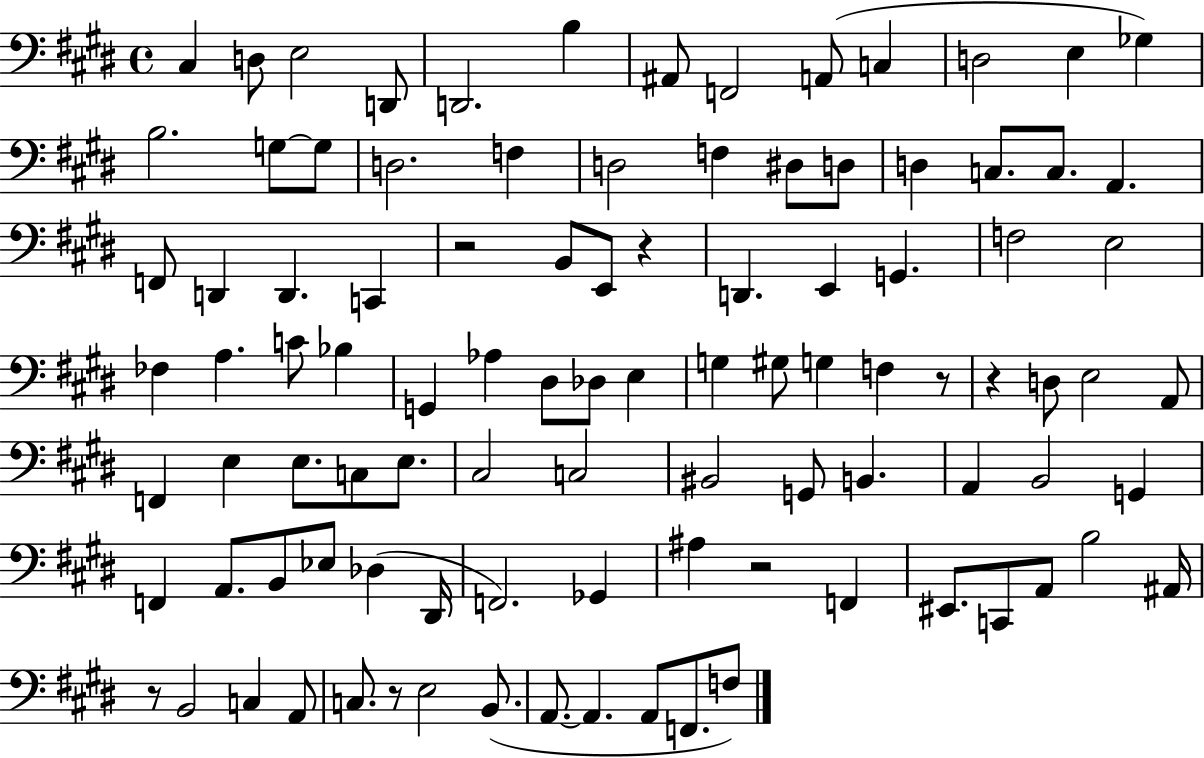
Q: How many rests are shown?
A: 7